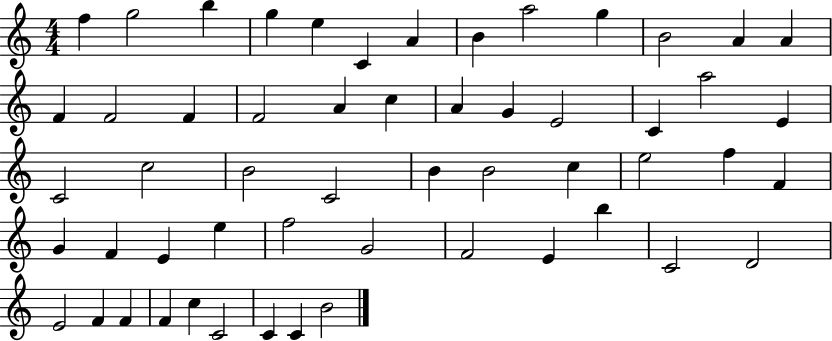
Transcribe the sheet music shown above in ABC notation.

X:1
T:
M:4/4
L:1/8
K:C
f2 g4 b2 | g2 e2 C2 A2 | B2 a4 g2 | B4 A2 A2 |
F2 F4 F2 | F4 A2 c2 | A2 G2 E4 | C2 a4 E2 |
C4 c4 | B4 C4 | B2 B4 c2 | e4 f2 F2 |
G2 F2 E2 e2 | f4 G4 | F4 E2 b2 | C4 D4 |
E4 F2 F2 | F2 c2 C4 | C2 C2 B4 |]